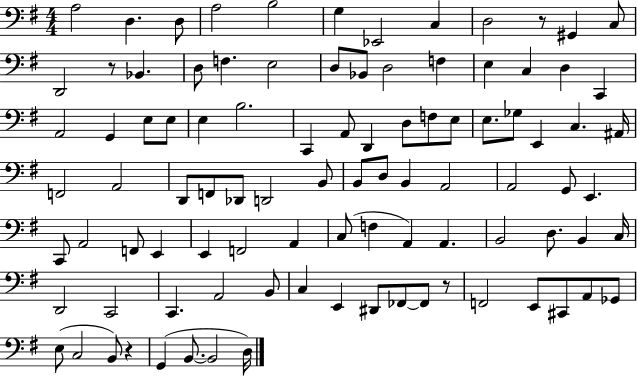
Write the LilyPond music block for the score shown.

{
  \clef bass
  \numericTimeSignature
  \time 4/4
  \key g \major
  a2 d4. d8 | a2 b2 | g4 ees,2 c4 | d2 r8 gis,4 c8 | \break d,2 r8 bes,4. | d8 f4. e2 | d8 bes,8 d2 f4 | e4 c4 d4 c,4 | \break a,2 g,4 e8 e8 | e4 b2. | c,4 a,8 d,4 d8 f8 e8 | e8. ges8 e,4 c4. ais,16 | \break f,2 a,2 | d,8 f,8 des,8 d,2 b,8 | b,8 d8 b,4 a,2 | a,2 g,8 e,4. | \break c,8 a,2 f,8 e,4 | e,4 f,2 a,4 | c8( f4 a,4) a,4. | b,2 d8. b,4 c16 | \break d,2 c,2 | c,4. a,2 b,8 | c4 e,4 dis,8 fes,8~ fes,8 r8 | f,2 e,8 cis,8 a,8 ges,8 | \break e8( c2 b,8) r4 | g,4( b,8.~ b,2 d16) | \bar "|."
}